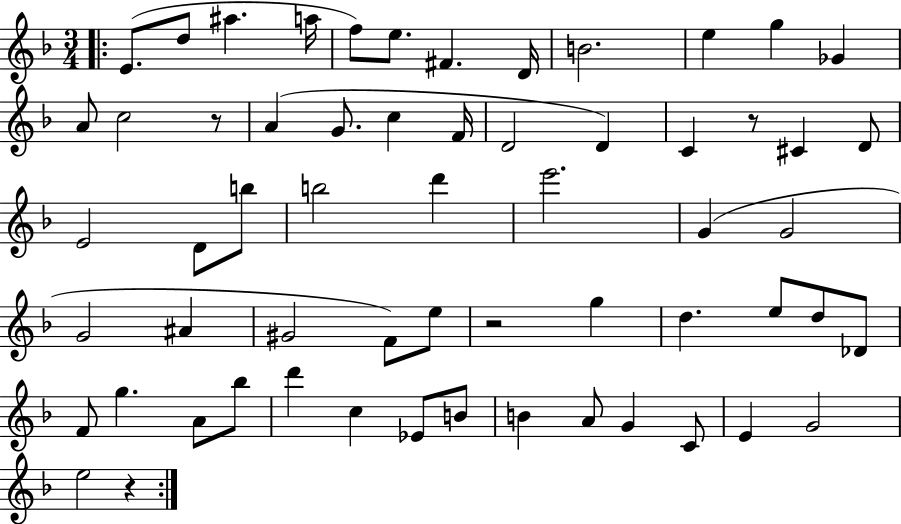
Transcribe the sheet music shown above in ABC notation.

X:1
T:
M:3/4
L:1/8
K:F
|: (E3/2 d ^a3 =a/2 | f) e3/2 ^F3 D/2 | =B6 | e2 g2 _G2 |
A c4 z | (A2 G3/2 c2 F/2 | D4 D2) | C2 z ^C2 D |
E4 D =b | =b4 d'2 | e'6 | (G2 G4 |
G4 ^A2 | ^G4 F) e | z4 g2 | d3 e d _D |
F g3 A b | d'2 c2 _E =B | =B2 A G2 C | E2 G4 |
e4 z2 :|